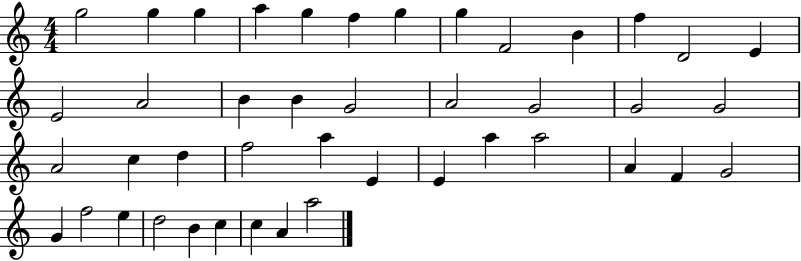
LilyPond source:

{
  \clef treble
  \numericTimeSignature
  \time 4/4
  \key c \major
  g''2 g''4 g''4 | a''4 g''4 f''4 g''4 | g''4 f'2 b'4 | f''4 d'2 e'4 | \break e'2 a'2 | b'4 b'4 g'2 | a'2 g'2 | g'2 g'2 | \break a'2 c''4 d''4 | f''2 a''4 e'4 | e'4 a''4 a''2 | a'4 f'4 g'2 | \break g'4 f''2 e''4 | d''2 b'4 c''4 | c''4 a'4 a''2 | \bar "|."
}